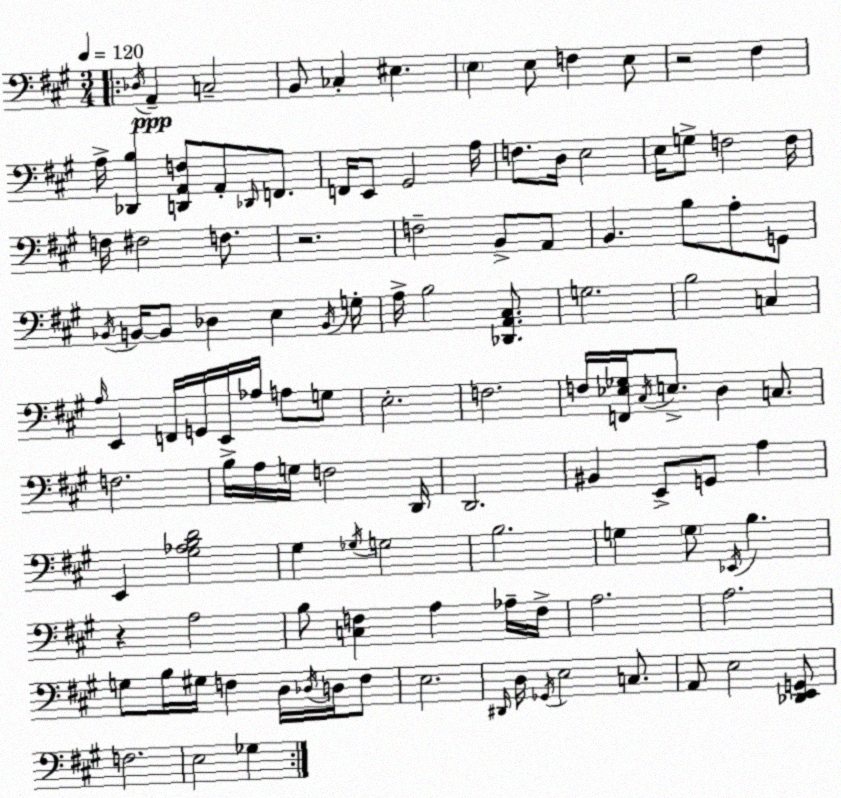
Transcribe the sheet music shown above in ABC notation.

X:1
T:
M:3/4
L:1/8
Q:1/4=120
K:A clef=bass
|: {/_D,/2} !ppp!!tenuto!A,,2 !tenuto!=C,4 | B,, ._C,2 ^E,3 | E,2 E, =F,2 E, | z4 F,2 |
!accent!A,/2 [_D,,B,]2 [=D,,A,,=F,] .A,, {_D,,/2} =F,,3/2 | =F,,/2 E,, G,,4 A,/2 | =F,3/2 D,/2 E,4 | E,/2 !accent!=G, =F,4 =F,/2 |
=F,/2 ^F,4 =F,3/2 | z6 | !tenuto!=F,4 !accent!B,, A,, | B,,3 B, .A, =G,, |
{/_B,,/2} =B,,/2- =B,, _D,2 E,2 {/=B,,/2} .=G,/2 | !accent!A,/2 B,4 [_D,,A,,C,]3/2 | =G,6 | B,4 =C,2 |
{A,/2} E,,2 =F,,/2 =G,,/2 E,,/2 _A,/2 =A, =G, | .E,6 | =F,6 | =F,/2 [=F,,_E,_G,]/2 {/C,/2} !accent!=E,3/2 D,2 =C,3/2 |
=F,6 | !accent!B,/2 A,/2 =G,/2 =F,4 D,,/2 | D,,6 | ^B,,2 !accent!E,, =G,, A,2 |
E,,2 [G,_A,B,D]4 | G,2 {/_G,/2} =G,4 | B,6 | =G,2 =G, {/_E,,/2} B,3 |
z2 A,4 | B, [=C,=F,]2 A,2 !tenuto!_A,/2 !accent!=F,/2 | A,6 | A,6 |
=G, B,/2 ^G,/2 =F,2 D,/2 {/_D,/2} =D,/2 =F, | E,6 | {^D,,/2} =D,/2 {/_G,,/2} E,4 =C,3/2 | A,, E,4 [_D,,E,,=G,,] |
=F,6 | E,4 _G,2 :|